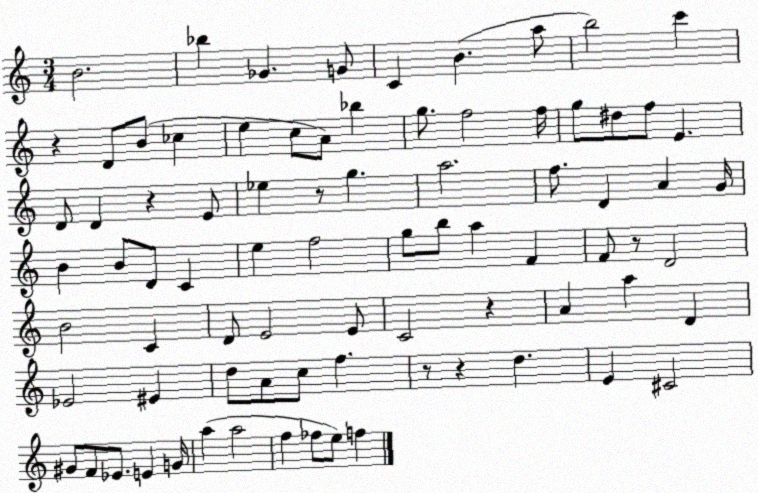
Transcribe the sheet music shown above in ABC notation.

X:1
T:
M:3/4
L:1/8
K:C
B6 | _b2 _G3 =G | C2 (B3 a | b4) c'2 |
z2 D (B _c2 | e2 c A) _b2 | g3/2 f4 f/2 | g ^d f E3 |
D D2 z2 E | _e2 z g3 | a6 | f3/2 D2 A2 G/2 |
B2 B D C2 | e2 f4 | g b a2 F2 | F z D4 |
B4 C2 | D E4 E | C4 z2 | A2 a2 D2 |
_E4 ^E2 | d A c f3 | z z2 d3 | E2 ^C4 |
^G F _E3/2 =E2 =G/2 | (a2 a4 | f2 _f e) =f2 |]